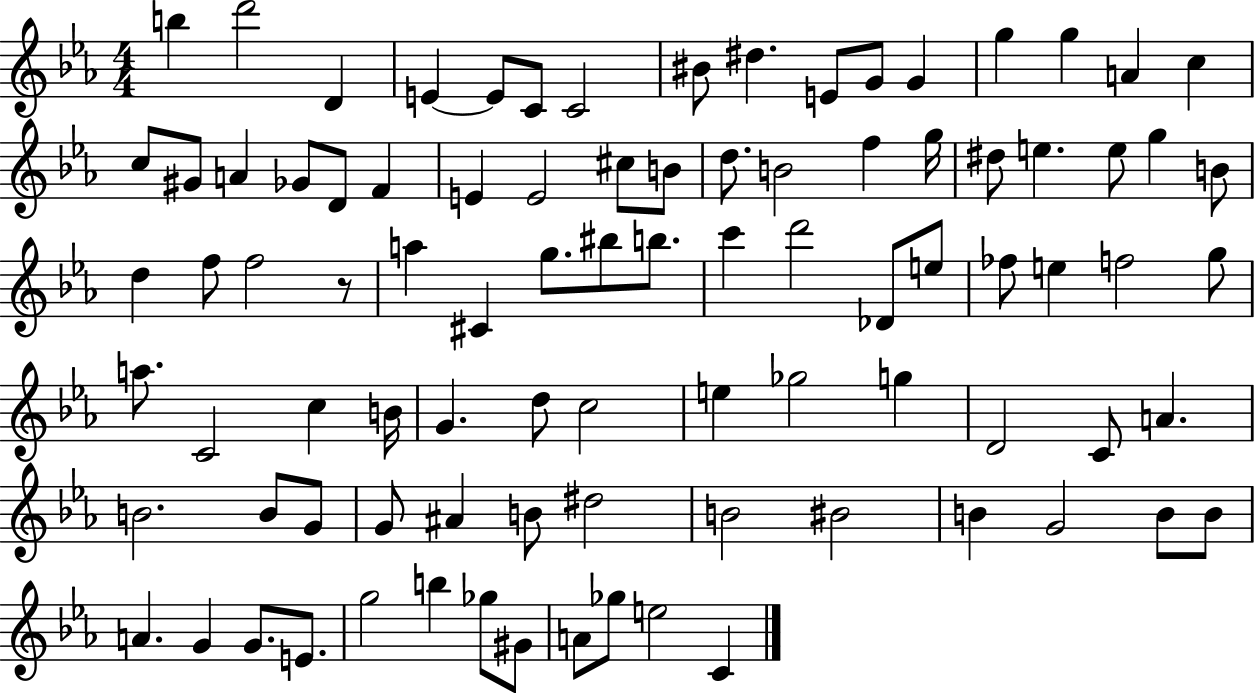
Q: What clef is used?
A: treble